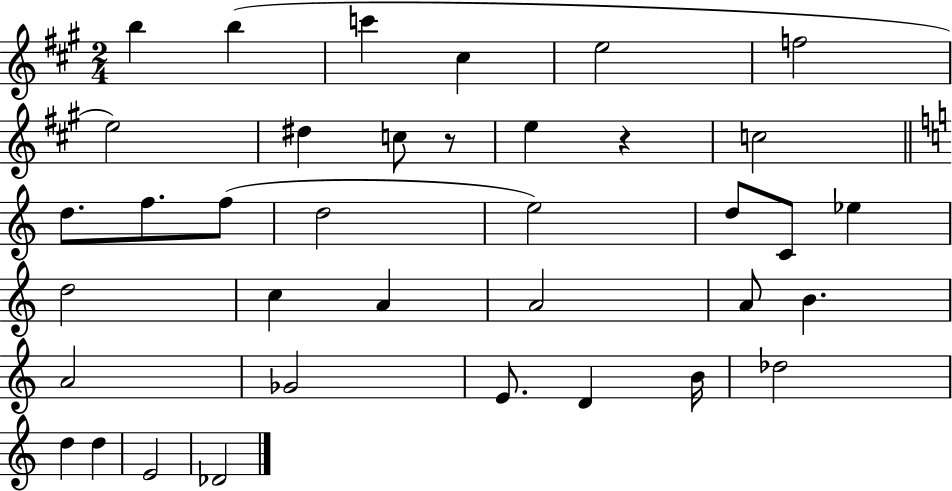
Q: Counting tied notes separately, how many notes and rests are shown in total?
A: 37